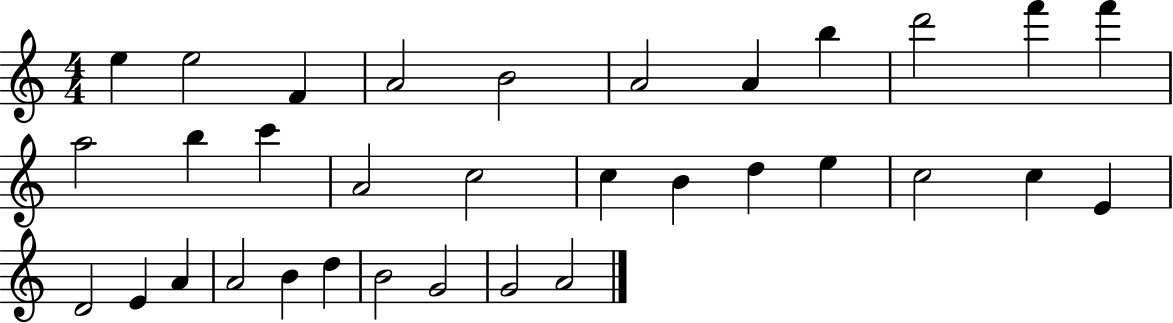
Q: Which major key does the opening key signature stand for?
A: C major